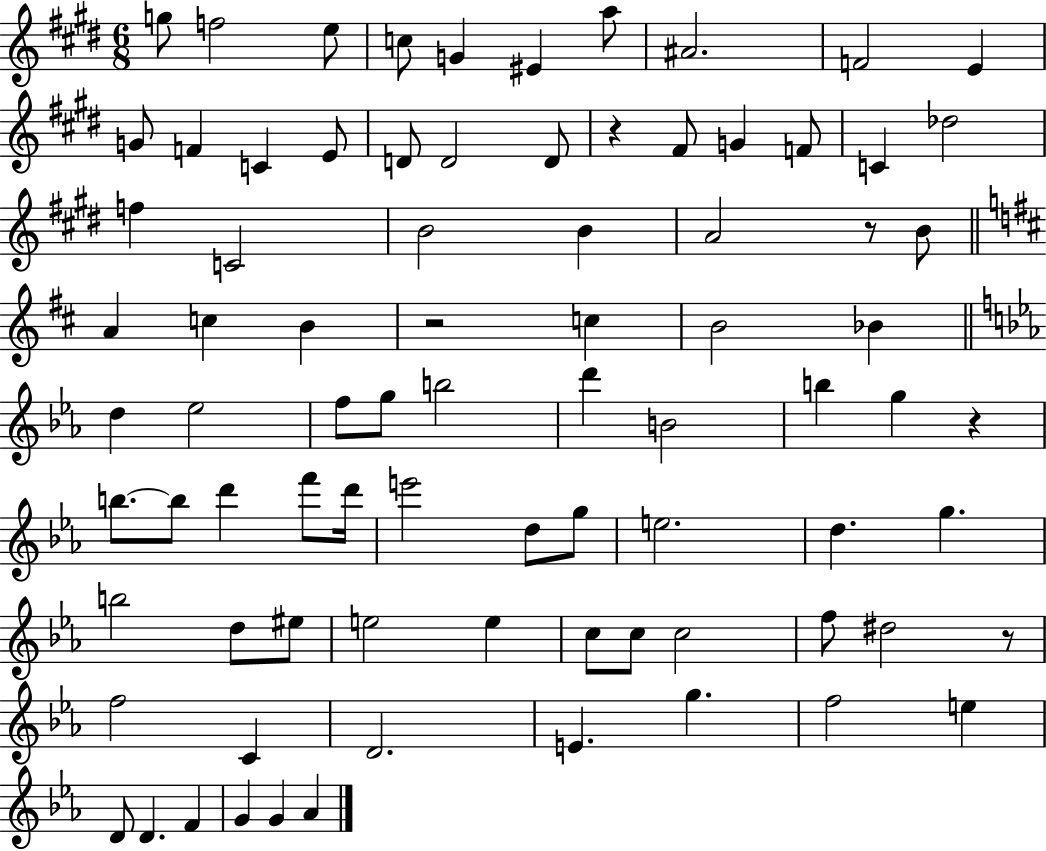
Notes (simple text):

G5/e F5/h E5/e C5/e G4/q E#4/q A5/e A#4/h. F4/h E4/q G4/e F4/q C4/q E4/e D4/e D4/h D4/e R/q F#4/e G4/q F4/e C4/q Db5/h F5/q C4/h B4/h B4/q A4/h R/e B4/e A4/q C5/q B4/q R/h C5/q B4/h Bb4/q D5/q Eb5/h F5/e G5/e B5/h D6/q B4/h B5/q G5/q R/q B5/e. B5/e D6/q F6/e D6/s E6/h D5/e G5/e E5/h. D5/q. G5/q. B5/h D5/e E#5/e E5/h E5/q C5/e C5/e C5/h F5/e D#5/h R/e F5/h C4/q D4/h. E4/q. G5/q. F5/h E5/q D4/e D4/q. F4/q G4/q G4/q Ab4/q